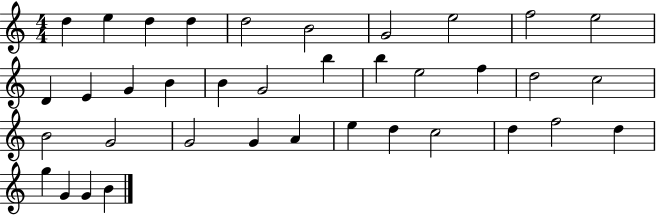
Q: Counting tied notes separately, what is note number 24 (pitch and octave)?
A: G4